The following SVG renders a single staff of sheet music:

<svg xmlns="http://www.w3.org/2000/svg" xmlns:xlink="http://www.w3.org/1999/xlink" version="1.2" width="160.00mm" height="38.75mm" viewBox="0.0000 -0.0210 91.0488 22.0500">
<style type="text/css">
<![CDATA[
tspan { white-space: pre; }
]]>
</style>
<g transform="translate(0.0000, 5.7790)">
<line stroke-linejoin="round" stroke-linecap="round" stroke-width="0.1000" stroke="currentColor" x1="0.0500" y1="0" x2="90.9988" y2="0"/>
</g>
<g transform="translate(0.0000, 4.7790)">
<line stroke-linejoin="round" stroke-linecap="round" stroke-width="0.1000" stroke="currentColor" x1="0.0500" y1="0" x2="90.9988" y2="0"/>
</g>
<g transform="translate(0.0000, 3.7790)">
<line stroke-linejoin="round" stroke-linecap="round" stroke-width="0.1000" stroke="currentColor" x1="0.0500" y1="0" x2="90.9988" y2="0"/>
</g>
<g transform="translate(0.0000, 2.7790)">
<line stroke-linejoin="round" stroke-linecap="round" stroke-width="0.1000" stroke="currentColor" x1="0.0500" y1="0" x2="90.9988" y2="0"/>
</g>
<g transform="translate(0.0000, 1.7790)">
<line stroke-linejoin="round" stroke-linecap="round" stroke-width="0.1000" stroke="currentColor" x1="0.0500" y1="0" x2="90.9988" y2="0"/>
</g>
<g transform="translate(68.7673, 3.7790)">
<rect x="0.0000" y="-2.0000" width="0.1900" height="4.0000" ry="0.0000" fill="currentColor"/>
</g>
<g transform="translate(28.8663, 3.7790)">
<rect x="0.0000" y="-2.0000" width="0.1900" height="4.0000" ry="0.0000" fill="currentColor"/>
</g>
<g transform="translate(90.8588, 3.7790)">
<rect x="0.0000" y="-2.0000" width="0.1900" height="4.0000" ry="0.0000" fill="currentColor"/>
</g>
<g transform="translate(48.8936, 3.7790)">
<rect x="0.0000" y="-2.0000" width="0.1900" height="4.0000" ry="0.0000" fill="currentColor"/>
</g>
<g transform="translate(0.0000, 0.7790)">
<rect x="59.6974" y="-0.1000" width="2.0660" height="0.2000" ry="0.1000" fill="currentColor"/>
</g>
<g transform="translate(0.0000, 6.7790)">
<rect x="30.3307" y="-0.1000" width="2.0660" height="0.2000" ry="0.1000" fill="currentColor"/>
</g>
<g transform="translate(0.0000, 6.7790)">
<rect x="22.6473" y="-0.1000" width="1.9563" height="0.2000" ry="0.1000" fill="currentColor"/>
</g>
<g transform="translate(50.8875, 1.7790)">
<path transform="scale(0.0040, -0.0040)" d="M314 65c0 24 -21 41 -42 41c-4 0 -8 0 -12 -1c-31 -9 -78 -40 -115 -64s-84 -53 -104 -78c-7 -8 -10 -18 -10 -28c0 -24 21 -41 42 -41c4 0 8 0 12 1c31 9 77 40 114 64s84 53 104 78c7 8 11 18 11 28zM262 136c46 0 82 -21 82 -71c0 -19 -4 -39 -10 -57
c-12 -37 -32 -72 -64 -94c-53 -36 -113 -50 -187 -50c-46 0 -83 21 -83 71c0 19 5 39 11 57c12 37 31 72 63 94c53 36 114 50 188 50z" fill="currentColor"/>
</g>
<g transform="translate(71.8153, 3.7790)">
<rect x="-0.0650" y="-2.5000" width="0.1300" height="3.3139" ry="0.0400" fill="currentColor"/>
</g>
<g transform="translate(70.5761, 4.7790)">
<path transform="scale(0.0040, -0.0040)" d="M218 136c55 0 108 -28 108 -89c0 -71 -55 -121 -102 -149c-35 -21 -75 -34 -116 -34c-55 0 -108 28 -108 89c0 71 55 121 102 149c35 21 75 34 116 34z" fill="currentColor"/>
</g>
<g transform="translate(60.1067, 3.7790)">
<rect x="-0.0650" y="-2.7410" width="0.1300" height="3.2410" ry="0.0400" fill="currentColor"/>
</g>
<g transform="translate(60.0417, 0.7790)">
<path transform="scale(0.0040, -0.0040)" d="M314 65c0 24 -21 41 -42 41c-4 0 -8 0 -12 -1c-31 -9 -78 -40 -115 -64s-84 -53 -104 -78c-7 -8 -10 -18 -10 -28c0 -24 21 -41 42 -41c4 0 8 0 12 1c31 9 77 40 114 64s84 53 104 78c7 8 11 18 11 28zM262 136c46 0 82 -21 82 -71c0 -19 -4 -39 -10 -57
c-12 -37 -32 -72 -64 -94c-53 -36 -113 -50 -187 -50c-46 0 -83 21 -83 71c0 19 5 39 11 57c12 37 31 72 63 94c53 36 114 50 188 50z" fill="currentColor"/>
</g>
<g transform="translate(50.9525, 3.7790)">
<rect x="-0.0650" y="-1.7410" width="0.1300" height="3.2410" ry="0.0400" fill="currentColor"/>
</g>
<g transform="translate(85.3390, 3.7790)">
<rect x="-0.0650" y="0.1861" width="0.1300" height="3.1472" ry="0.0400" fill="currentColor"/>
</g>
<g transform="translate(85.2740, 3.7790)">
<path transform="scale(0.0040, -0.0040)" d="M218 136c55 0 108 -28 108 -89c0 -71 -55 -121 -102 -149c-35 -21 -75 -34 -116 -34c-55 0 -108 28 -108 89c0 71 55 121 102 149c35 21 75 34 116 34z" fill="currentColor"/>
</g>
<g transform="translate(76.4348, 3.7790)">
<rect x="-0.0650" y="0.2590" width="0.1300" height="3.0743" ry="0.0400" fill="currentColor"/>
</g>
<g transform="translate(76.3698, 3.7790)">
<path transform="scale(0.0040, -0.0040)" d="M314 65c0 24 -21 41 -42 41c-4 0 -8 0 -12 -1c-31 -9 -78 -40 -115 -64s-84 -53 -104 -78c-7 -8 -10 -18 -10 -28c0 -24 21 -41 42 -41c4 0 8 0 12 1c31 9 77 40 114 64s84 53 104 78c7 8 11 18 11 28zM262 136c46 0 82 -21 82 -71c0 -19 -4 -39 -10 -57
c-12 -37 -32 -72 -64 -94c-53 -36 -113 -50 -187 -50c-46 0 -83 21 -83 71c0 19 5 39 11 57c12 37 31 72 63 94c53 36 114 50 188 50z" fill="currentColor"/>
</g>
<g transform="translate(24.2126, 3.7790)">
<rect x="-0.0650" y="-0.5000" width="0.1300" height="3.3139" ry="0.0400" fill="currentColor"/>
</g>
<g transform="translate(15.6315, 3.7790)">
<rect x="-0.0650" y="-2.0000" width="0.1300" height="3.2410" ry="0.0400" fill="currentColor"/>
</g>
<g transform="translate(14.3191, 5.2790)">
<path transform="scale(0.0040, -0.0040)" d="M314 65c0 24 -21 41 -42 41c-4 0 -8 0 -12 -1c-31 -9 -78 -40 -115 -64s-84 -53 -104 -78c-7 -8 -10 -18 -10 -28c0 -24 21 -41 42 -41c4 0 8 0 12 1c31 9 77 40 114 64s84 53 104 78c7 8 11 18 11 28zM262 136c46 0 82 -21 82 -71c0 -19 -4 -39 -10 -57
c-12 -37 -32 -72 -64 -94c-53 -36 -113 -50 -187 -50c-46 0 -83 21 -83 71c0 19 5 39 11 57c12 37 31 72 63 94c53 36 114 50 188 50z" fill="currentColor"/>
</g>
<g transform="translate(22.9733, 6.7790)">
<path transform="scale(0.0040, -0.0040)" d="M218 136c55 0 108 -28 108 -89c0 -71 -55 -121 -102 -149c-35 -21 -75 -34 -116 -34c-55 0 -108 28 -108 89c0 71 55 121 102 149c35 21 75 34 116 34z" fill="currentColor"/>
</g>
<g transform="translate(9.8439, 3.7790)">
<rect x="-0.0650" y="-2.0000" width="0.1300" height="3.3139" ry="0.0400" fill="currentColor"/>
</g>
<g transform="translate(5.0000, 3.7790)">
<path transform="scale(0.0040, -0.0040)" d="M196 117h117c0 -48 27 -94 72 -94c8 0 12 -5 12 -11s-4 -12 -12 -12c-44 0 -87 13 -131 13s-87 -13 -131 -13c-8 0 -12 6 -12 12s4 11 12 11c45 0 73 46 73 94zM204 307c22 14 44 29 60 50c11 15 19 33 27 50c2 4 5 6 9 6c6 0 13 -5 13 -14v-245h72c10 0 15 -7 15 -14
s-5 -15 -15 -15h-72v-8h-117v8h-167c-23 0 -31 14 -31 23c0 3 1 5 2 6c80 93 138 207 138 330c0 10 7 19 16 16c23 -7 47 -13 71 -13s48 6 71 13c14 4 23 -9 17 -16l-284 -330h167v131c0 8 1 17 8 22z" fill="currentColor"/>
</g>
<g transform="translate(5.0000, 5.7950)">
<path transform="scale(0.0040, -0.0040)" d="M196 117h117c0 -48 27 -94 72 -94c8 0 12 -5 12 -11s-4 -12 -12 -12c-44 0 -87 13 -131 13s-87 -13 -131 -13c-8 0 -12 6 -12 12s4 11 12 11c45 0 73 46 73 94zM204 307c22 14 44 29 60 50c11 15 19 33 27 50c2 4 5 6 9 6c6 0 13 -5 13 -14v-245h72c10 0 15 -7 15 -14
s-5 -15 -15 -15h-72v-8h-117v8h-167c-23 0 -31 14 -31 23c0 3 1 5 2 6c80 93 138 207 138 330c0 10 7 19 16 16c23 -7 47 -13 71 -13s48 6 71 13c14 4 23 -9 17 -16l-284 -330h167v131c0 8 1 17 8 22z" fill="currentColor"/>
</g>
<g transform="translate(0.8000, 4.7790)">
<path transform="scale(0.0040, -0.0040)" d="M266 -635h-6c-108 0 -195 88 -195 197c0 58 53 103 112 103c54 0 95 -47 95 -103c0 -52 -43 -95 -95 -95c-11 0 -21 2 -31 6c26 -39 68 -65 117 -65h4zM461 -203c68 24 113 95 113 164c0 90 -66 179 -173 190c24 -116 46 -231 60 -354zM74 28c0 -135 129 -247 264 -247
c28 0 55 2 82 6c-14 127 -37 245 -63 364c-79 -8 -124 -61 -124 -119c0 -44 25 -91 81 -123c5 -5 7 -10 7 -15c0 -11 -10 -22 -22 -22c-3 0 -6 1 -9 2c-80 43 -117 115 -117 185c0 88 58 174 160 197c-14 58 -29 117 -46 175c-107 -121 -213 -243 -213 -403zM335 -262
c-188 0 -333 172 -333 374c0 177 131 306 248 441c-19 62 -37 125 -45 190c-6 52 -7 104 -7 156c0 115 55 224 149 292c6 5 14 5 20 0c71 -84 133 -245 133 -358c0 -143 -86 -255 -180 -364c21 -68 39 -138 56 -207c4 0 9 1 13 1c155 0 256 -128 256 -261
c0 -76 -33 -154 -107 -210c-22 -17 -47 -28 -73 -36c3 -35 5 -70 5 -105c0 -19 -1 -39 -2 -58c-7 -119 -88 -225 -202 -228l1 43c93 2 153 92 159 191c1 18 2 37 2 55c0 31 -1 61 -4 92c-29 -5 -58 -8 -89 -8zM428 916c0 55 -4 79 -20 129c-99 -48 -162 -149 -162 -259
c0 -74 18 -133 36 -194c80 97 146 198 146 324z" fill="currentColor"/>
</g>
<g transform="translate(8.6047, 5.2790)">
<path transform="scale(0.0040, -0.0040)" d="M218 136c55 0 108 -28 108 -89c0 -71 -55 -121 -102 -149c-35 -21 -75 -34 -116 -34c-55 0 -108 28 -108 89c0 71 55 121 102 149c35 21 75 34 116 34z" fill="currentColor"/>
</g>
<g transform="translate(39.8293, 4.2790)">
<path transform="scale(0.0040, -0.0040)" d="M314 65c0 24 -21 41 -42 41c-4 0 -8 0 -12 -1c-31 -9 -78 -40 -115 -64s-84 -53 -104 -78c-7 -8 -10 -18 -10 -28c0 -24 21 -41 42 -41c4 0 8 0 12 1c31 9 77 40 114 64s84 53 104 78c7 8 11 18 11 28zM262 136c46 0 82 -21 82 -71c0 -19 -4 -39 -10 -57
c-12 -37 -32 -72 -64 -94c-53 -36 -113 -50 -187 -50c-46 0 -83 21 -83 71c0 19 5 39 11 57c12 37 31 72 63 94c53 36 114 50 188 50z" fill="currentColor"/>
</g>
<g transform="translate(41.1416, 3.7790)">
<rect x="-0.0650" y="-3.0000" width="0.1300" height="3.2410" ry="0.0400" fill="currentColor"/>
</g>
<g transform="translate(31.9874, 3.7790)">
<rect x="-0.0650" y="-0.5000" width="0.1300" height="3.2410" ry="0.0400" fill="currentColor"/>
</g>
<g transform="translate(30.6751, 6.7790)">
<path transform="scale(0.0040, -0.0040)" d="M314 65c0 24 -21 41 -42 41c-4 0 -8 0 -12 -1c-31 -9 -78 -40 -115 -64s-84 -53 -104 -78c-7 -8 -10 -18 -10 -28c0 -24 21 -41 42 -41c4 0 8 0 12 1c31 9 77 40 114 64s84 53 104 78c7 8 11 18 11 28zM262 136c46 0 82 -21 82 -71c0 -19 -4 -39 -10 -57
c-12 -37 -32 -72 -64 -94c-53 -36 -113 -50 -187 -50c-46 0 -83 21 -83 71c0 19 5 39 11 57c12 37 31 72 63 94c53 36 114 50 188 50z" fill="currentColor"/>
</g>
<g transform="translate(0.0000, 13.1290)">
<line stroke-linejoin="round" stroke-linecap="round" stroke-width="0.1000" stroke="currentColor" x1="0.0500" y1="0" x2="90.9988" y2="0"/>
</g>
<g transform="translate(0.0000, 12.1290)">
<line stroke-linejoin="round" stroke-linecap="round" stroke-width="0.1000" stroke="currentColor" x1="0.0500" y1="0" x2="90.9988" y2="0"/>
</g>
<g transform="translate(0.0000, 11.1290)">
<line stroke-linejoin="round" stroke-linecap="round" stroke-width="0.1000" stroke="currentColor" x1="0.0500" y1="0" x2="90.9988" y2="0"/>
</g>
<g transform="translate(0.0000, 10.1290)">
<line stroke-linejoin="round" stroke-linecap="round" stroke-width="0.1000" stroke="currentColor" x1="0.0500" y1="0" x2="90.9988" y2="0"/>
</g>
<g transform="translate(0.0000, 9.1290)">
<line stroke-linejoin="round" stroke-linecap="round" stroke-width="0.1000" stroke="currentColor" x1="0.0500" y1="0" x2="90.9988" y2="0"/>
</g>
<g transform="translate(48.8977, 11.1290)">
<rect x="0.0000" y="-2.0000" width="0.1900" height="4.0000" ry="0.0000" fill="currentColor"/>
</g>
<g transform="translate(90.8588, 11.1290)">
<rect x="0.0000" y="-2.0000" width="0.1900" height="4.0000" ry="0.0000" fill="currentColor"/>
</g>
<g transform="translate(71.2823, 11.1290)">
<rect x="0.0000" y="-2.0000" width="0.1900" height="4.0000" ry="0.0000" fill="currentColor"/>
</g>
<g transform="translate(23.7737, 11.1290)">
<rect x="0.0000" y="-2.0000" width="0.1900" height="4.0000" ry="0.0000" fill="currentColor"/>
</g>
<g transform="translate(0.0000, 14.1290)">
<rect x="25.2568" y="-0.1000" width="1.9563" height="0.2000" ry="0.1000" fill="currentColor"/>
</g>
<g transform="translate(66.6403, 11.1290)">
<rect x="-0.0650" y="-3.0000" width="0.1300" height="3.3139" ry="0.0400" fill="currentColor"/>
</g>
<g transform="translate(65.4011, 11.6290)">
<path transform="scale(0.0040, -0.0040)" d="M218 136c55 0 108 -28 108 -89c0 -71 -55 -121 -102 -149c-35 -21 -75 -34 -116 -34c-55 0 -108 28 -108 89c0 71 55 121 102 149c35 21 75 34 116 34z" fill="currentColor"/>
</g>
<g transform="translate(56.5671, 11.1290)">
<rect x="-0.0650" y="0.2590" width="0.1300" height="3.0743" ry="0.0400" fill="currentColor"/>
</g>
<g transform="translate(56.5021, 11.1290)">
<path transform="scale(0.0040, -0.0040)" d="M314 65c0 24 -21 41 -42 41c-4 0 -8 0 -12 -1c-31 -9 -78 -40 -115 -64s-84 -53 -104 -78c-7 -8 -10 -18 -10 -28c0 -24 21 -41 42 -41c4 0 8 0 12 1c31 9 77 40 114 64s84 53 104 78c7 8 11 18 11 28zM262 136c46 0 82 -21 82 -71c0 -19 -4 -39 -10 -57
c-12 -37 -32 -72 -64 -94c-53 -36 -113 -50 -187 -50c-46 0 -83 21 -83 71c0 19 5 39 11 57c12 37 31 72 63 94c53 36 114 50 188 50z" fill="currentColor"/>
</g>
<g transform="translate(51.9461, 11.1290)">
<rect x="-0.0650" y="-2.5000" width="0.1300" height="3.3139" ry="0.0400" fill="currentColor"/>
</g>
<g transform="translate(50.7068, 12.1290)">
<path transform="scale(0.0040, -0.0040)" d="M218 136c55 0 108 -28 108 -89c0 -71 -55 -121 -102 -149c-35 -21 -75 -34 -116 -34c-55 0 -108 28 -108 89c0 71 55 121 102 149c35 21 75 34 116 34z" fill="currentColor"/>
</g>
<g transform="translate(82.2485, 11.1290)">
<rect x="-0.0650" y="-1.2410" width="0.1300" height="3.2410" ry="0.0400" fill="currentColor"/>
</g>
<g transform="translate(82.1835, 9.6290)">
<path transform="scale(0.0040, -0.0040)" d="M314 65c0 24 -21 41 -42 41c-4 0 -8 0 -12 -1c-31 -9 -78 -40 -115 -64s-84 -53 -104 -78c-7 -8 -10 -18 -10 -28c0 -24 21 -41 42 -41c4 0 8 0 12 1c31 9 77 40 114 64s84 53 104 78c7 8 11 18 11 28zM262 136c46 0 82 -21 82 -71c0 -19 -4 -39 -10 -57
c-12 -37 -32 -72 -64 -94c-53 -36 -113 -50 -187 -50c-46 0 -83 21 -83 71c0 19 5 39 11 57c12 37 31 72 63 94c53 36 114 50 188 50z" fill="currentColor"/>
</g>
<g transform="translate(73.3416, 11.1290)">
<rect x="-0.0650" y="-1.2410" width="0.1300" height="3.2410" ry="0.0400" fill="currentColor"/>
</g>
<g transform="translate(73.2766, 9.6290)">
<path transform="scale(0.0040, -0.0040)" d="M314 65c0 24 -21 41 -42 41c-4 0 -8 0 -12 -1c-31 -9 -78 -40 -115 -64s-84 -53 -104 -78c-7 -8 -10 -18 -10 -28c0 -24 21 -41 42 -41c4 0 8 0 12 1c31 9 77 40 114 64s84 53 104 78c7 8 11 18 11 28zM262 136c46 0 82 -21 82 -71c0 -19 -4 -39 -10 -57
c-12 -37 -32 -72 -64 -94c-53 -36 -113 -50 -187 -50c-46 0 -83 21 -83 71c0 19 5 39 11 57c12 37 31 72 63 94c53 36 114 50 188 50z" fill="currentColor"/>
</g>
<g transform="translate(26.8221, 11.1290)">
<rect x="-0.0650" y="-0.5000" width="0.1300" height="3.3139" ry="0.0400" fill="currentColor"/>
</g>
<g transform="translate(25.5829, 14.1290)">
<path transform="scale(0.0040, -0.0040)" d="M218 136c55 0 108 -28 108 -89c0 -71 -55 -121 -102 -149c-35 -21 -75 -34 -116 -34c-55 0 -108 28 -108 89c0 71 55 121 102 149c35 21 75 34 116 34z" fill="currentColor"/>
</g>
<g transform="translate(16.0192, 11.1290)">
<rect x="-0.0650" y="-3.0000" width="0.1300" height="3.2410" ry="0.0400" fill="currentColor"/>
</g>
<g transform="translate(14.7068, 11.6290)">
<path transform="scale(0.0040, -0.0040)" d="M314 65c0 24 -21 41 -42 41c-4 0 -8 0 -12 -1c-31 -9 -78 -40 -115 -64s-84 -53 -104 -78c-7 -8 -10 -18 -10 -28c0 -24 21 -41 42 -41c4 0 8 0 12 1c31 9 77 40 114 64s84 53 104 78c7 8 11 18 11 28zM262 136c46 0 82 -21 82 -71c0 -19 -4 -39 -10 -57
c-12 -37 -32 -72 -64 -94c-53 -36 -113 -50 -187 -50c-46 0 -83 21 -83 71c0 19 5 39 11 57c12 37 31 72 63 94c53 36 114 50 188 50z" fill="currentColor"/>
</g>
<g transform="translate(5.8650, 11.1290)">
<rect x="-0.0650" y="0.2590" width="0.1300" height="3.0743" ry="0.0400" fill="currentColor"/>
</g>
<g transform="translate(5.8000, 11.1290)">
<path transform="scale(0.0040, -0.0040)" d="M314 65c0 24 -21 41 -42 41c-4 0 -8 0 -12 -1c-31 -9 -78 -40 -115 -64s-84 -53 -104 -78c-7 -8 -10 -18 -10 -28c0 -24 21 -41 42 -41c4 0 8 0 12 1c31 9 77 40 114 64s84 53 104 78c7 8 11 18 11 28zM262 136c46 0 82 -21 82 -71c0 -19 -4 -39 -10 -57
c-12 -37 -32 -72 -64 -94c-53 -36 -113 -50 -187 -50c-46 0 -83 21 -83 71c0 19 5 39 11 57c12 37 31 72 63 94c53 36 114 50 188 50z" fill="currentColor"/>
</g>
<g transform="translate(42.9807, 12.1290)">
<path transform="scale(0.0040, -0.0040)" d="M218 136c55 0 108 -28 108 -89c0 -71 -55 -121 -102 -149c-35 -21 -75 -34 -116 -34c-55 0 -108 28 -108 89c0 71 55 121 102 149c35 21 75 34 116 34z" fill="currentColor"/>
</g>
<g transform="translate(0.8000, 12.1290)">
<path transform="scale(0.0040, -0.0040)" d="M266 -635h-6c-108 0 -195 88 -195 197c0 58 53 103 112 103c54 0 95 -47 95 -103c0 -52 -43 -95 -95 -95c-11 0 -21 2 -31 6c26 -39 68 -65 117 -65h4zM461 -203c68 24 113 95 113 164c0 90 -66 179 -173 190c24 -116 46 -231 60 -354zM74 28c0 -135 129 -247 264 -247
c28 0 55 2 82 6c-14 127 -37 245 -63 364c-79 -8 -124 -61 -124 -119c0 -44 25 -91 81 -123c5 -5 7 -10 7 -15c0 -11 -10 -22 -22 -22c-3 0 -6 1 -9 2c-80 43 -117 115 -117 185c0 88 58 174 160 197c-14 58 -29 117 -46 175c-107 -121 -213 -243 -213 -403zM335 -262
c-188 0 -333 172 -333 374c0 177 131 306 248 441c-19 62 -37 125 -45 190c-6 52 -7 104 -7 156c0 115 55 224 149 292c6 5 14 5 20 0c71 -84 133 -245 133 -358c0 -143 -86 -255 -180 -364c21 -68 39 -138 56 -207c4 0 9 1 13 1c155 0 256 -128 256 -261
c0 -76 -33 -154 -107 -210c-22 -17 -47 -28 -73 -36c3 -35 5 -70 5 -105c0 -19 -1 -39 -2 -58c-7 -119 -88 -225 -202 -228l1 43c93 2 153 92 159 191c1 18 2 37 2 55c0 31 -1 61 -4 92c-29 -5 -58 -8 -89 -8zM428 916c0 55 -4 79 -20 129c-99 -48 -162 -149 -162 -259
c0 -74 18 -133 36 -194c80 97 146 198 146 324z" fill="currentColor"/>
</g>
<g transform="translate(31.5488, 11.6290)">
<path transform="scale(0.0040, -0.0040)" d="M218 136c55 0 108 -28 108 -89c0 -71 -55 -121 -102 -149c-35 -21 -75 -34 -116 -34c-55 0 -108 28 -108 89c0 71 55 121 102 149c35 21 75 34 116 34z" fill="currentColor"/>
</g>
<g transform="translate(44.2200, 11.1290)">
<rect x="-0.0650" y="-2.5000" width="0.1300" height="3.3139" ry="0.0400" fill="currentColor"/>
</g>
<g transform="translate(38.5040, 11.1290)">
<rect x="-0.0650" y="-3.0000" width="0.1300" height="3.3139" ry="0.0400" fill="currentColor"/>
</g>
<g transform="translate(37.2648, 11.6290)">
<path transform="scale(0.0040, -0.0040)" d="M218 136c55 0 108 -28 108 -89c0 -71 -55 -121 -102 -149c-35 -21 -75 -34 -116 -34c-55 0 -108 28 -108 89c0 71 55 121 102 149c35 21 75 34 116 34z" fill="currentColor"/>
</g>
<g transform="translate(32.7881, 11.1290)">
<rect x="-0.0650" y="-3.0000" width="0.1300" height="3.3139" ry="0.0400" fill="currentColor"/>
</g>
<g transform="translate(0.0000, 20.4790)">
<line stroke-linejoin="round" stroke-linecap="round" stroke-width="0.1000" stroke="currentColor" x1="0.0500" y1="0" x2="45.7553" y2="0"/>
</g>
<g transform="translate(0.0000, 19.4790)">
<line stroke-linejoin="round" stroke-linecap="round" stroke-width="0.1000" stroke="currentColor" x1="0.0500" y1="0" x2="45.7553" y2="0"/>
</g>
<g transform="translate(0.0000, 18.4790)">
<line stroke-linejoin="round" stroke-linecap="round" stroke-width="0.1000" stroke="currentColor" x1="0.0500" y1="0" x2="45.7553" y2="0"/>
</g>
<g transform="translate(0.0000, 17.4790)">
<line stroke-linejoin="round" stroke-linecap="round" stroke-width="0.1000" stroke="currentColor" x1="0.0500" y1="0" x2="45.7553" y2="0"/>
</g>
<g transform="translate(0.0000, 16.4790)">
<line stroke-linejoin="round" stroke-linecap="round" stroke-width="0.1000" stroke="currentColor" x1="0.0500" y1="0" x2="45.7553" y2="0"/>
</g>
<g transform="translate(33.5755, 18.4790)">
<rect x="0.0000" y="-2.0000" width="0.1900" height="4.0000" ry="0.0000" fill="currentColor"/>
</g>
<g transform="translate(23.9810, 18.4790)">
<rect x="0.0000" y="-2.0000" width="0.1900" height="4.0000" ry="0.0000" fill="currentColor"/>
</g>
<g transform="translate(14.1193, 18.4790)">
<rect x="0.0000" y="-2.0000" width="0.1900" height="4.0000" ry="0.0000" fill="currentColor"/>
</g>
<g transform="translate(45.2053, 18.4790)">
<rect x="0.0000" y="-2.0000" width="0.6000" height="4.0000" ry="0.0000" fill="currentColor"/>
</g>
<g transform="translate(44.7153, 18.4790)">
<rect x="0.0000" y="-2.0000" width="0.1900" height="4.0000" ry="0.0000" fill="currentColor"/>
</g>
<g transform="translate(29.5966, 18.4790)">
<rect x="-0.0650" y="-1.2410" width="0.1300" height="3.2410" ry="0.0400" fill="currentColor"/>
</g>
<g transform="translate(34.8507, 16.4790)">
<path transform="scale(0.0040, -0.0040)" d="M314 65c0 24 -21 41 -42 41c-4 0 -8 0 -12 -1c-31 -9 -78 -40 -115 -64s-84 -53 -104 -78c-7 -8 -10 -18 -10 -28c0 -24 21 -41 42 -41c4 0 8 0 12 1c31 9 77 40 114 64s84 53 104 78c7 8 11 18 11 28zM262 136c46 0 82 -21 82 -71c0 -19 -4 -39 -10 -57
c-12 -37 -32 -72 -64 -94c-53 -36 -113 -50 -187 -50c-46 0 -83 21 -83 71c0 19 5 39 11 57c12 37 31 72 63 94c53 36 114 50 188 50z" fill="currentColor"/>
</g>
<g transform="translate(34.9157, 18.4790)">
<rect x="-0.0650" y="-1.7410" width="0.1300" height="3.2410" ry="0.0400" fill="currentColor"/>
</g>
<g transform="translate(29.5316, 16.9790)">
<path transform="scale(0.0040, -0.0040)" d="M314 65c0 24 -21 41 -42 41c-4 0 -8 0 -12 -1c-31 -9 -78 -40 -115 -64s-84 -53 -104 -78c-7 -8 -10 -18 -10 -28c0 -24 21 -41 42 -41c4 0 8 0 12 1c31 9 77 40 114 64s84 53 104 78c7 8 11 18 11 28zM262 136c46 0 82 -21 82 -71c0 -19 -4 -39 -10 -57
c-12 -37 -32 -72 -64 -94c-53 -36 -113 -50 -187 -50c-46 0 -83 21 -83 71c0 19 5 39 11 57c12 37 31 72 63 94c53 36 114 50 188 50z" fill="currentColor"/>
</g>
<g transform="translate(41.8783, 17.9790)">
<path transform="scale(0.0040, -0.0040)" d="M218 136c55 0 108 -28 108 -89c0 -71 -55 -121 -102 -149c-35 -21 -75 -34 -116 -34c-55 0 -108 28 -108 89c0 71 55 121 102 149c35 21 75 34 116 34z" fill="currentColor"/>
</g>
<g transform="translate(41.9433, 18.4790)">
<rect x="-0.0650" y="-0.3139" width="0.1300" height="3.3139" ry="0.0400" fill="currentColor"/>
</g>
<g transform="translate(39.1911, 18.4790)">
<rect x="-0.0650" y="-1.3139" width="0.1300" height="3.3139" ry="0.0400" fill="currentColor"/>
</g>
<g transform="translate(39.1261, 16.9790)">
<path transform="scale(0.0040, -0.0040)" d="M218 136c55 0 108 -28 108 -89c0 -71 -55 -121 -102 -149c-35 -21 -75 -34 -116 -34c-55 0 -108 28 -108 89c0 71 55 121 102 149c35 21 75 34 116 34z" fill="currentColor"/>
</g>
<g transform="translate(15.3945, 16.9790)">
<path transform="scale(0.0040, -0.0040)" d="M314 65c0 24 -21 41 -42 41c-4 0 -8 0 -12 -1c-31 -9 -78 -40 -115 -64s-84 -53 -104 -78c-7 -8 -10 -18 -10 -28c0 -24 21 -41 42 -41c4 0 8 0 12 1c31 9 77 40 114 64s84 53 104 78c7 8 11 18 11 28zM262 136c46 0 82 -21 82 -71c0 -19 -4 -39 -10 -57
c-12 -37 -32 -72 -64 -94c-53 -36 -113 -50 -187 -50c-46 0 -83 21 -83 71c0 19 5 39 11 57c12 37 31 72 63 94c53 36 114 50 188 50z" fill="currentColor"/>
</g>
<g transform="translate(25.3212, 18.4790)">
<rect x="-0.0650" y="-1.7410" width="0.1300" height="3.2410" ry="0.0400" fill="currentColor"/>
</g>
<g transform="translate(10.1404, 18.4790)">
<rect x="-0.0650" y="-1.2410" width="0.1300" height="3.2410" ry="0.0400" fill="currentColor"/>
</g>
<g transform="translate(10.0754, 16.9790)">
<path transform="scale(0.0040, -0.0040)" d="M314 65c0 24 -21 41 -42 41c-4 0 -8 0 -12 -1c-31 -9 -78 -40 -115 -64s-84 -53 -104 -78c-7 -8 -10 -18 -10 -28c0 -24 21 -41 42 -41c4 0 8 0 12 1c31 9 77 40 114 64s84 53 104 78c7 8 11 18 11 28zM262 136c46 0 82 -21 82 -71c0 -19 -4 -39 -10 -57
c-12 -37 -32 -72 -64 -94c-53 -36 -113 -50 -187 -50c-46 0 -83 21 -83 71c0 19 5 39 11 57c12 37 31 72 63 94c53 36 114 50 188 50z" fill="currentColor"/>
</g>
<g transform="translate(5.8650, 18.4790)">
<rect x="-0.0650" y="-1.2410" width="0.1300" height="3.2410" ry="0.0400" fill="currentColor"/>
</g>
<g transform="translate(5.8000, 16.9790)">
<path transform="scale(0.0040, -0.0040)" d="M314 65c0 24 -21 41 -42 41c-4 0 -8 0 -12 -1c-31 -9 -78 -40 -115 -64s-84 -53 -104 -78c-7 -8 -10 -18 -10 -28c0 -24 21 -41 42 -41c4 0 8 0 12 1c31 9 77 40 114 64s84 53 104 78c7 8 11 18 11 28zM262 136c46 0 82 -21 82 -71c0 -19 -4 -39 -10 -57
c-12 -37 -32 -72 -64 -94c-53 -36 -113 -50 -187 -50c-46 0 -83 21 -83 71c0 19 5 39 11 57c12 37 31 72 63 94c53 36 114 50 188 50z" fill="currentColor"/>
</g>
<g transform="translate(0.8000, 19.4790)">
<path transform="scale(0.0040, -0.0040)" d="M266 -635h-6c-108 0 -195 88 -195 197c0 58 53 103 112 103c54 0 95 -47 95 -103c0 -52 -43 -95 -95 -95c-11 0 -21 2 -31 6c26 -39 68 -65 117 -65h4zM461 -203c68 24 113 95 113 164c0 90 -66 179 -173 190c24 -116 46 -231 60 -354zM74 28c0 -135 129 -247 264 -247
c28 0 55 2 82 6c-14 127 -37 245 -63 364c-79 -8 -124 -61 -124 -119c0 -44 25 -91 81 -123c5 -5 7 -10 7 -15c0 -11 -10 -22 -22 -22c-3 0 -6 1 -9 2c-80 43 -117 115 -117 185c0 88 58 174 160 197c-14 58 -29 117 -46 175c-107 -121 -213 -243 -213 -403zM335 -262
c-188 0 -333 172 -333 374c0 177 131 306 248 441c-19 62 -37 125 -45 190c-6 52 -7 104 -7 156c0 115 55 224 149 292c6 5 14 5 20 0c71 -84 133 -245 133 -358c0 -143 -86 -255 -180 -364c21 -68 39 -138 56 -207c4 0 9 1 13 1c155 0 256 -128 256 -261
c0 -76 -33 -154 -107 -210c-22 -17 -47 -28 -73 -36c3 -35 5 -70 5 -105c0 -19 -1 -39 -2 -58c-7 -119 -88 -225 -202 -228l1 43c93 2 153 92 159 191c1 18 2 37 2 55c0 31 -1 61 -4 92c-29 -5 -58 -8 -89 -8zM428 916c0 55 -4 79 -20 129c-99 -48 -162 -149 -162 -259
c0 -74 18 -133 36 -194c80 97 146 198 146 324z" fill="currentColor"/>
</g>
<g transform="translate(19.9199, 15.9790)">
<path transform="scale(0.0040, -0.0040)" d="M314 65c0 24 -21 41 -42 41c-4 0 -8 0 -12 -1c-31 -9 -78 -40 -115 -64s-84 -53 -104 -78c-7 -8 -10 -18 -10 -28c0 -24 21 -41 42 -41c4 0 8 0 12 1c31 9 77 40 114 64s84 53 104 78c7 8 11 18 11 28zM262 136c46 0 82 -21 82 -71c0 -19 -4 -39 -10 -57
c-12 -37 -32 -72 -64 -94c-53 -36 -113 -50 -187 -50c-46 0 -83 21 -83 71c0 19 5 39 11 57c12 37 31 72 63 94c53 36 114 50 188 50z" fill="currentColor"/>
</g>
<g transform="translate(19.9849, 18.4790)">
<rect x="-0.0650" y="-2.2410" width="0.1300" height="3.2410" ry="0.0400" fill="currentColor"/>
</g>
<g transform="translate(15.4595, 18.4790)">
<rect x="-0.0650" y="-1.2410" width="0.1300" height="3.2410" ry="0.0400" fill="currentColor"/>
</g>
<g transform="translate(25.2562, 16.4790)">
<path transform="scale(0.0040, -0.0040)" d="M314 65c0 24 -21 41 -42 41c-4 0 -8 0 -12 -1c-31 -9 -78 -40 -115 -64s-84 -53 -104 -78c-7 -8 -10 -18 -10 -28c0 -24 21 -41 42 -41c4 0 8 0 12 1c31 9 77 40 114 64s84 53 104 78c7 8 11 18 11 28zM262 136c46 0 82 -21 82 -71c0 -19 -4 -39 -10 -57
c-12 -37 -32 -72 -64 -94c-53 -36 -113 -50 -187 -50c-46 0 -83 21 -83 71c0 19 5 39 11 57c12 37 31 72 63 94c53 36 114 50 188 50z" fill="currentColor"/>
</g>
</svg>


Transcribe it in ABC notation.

X:1
T:
M:4/4
L:1/8
K:C
F2 F4 C2 | C4 A4 | f4 a4 | G2 B4 B2 |
B4 A4 | C2 A2 A2 G2 | G2 B4 A2 | e4 e4 |
e4 e4 | e4 g4 | f4 e4 | f4 e2 c2 |]